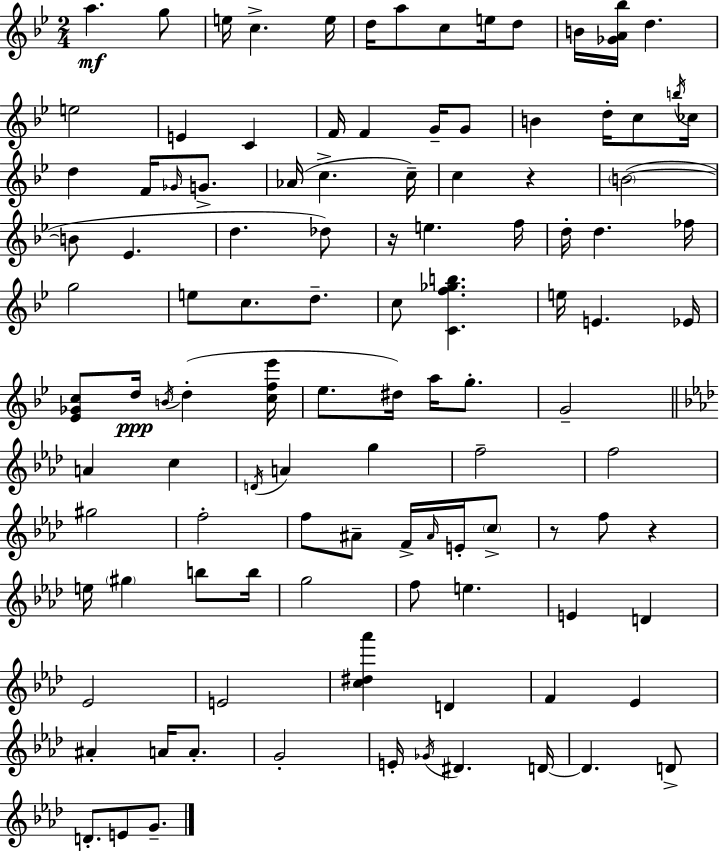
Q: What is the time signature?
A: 2/4